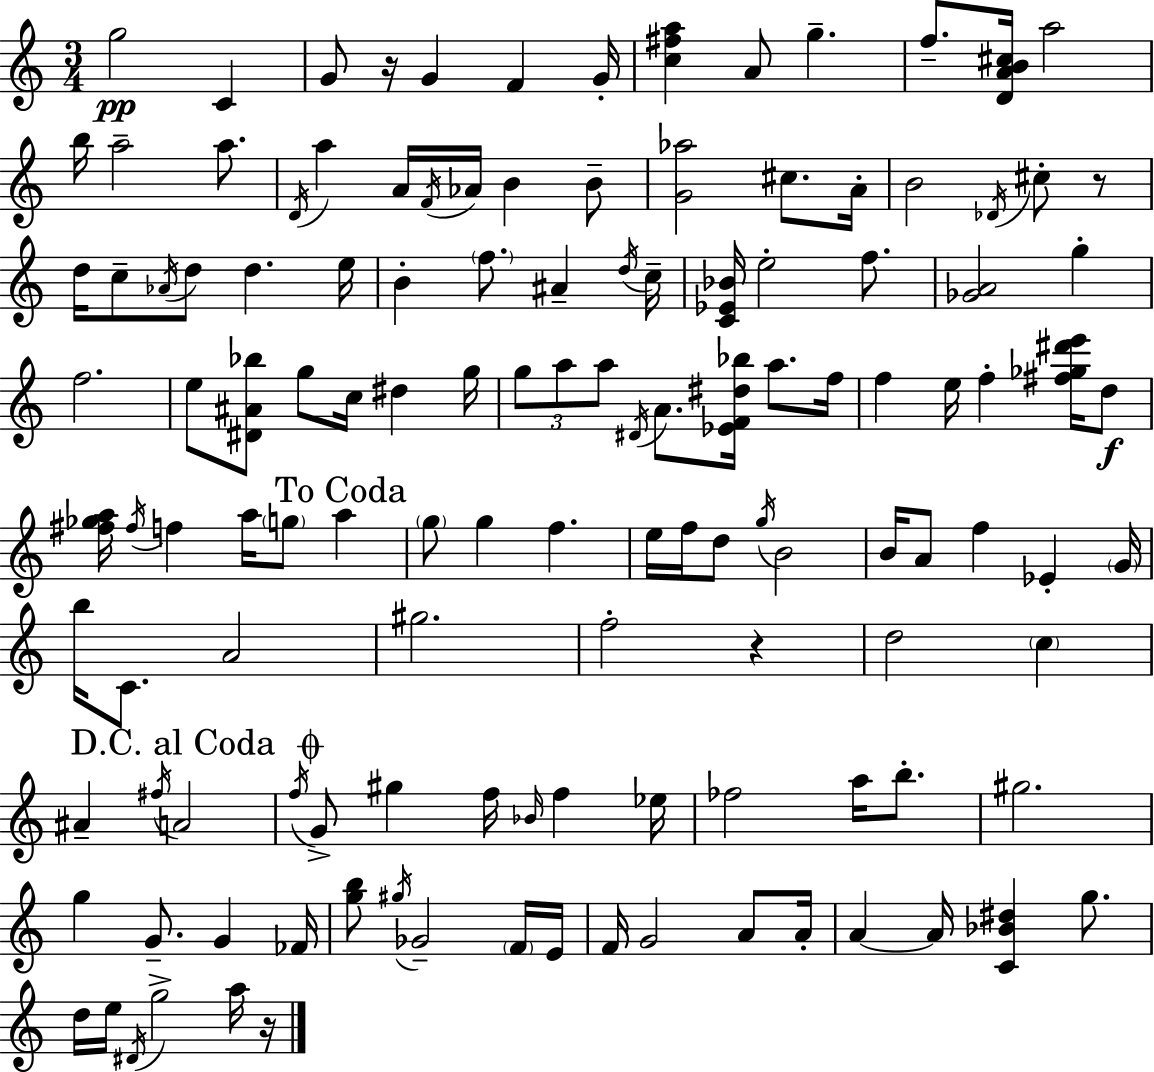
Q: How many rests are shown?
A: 4